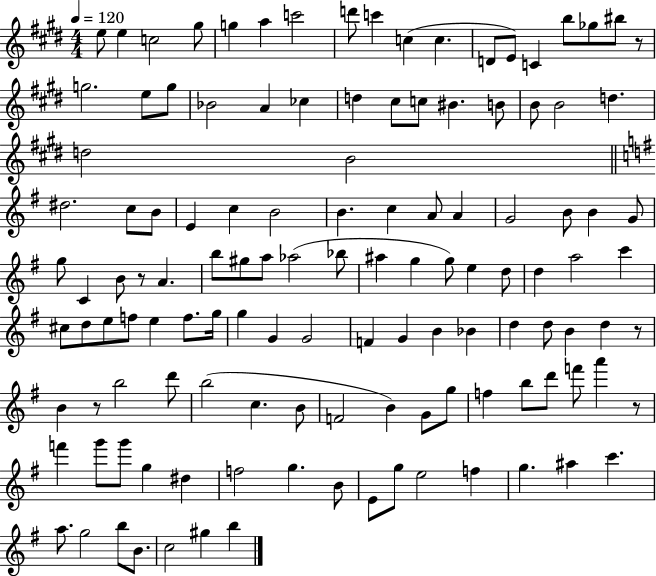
{
  \clef treble
  \numericTimeSignature
  \time 4/4
  \key e \major
  \tempo 4 = 120
  e''8 e''4 c''2 gis''8 | g''4 a''4 c'''2 | d'''8 c'''4 c''4( c''4. | d'8 e'8) c'4 b''8 ges''8 bis''8 r8 | \break g''2. e''8 g''8 | bes'2 a'4 ces''4 | d''4 cis''8 c''8 bis'4. b'8 | b'8 b'2 d''4. | \break d''2 b'2 | \bar "||" \break \key g \major dis''2. c''8 b'8 | e'4 c''4 b'2 | b'4. c''4 a'8 a'4 | g'2 b'8 b'4 g'8 | \break g''8 c'4 b'8 r8 a'4. | b''8 gis''8 a''8 aes''2( bes''8 | ais''4 g''4 g''8) e''4 d''8 | d''4 a''2 c'''4 | \break cis''8 d''8 e''8 f''8 e''4 f''8. g''16 | g''4 g'4 g'2 | f'4 g'4 b'4 bes'4 | d''4 d''8 b'4 d''4 r8 | \break b'4 r8 b''2 d'''8 | b''2( c''4. b'8 | f'2 b'4) g'8 g''8 | f''4 b''8 d'''8 f'''8 a'''4 r8 | \break f'''4 g'''8 g'''8 g''4 dis''4 | f''2 g''4. b'8 | e'8 g''8 e''2 f''4 | g''4. ais''4 c'''4. | \break a''8. g''2 b''8 b'8. | c''2 gis''4 b''4 | \bar "|."
}